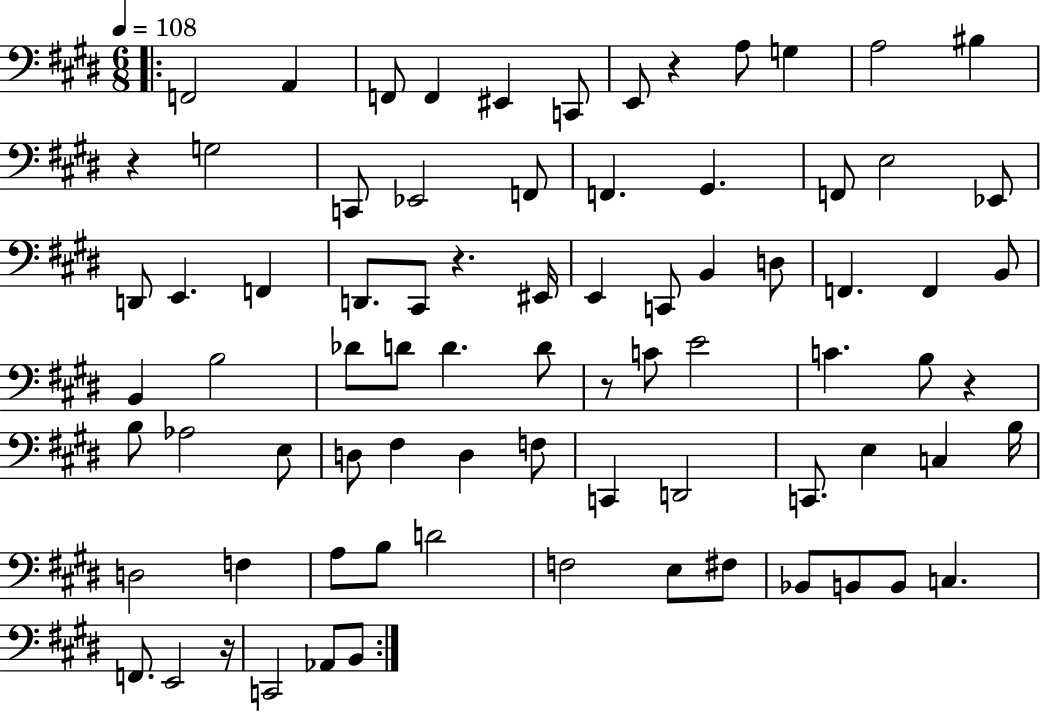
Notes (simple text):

F2/h A2/q F2/e F2/q E#2/q C2/e E2/e R/q A3/e G3/q A3/h B#3/q R/q G3/h C2/e Eb2/h F2/e F2/q. G#2/q. F2/e E3/h Eb2/e D2/e E2/q. F2/q D2/e. C#2/e R/q. E#2/s E2/q C2/e B2/q D3/e F2/q. F2/q B2/e B2/q B3/h Db4/e D4/e D4/q. D4/e R/e C4/e E4/h C4/q. B3/e R/q B3/e Ab3/h E3/e D3/e F#3/q D3/q F3/e C2/q D2/h C2/e. E3/q C3/q B3/s D3/h F3/q A3/e B3/e D4/h F3/h E3/e F#3/e Bb2/e B2/e B2/e C3/q. F2/e. E2/h R/s C2/h Ab2/e B2/e